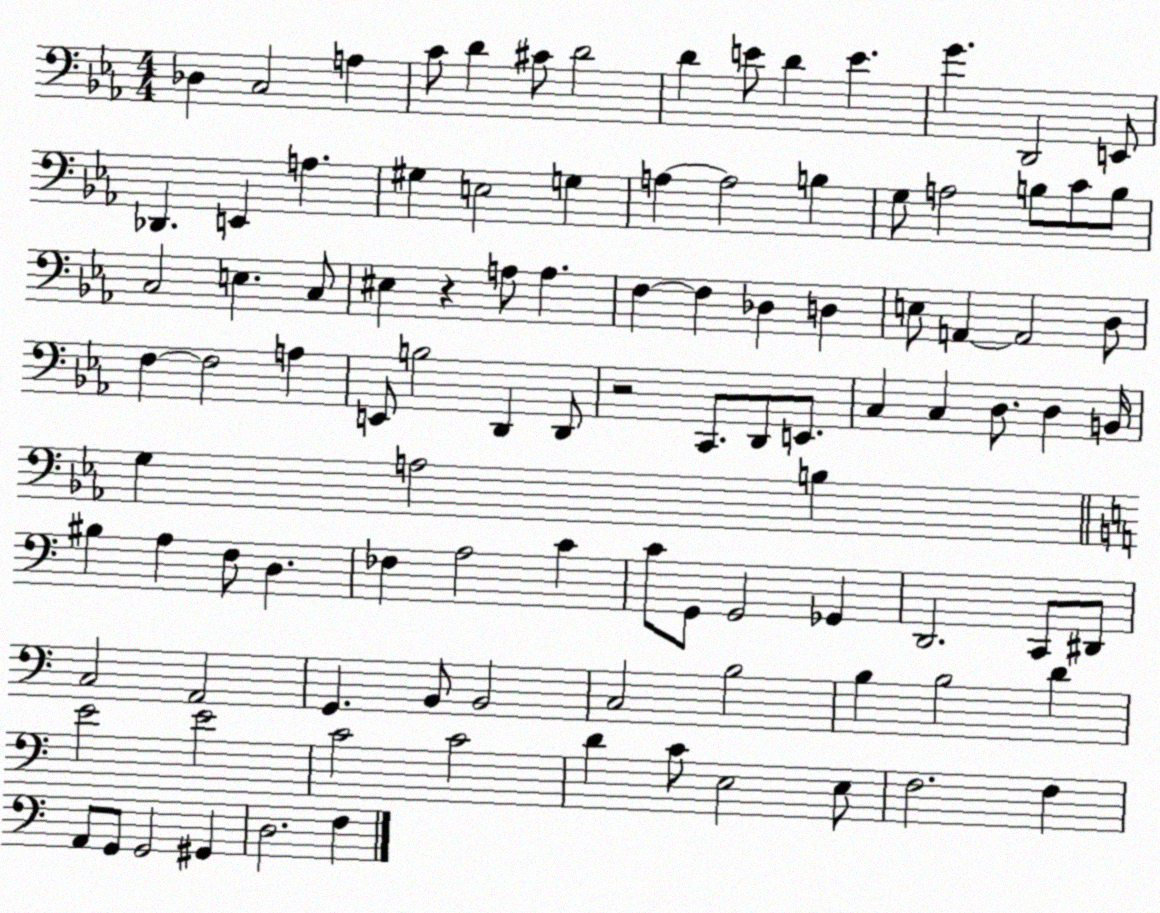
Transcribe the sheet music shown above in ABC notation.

X:1
T:
M:4/4
L:1/8
K:Eb clef=bass
_D,2 C,4 =A,2 | C D2 ^C D4 | D2 =E D2 =E3 | G3 D,,4 =E,, |
_D,,3 =E,,2 =A,3 | ^G,2 =E,4 =G,2 | =A,2- =A,4 =B,2 | G, =A,4 =B, C =B, |
C,4 =E,3 C, | ^E,2 z2 =A, =A,3 | F,2- F,2 _D,2 =D,2 | =E, =A,,2- =A,,4 D, |
F,2- F,4 =A,2 | =E,, =B,4 D,,2 D,, | z4 C,,3/2 D,, =E,,3/2 | C,2 C,2 D,3/2 D,2 =B,,/2 |
G,2 =A,4 =B,2 ||
K:Am clef=bass
^B,2 A,2 F, D,3 | _F,2 A,4 C2 | C G,, G,,4 _G,,2 | D,,6 C,, ^D,, |
C,4 A,,4 | G,,3 B,, B,,4 | C,4 B,4 | B,2 B,4 D2 |
E4 E4 | C4 C4 | D2 C E,4 E, | F,6 F,2 |
A,, G,, G,,4 ^G,,2 | D,6 F,2 |]